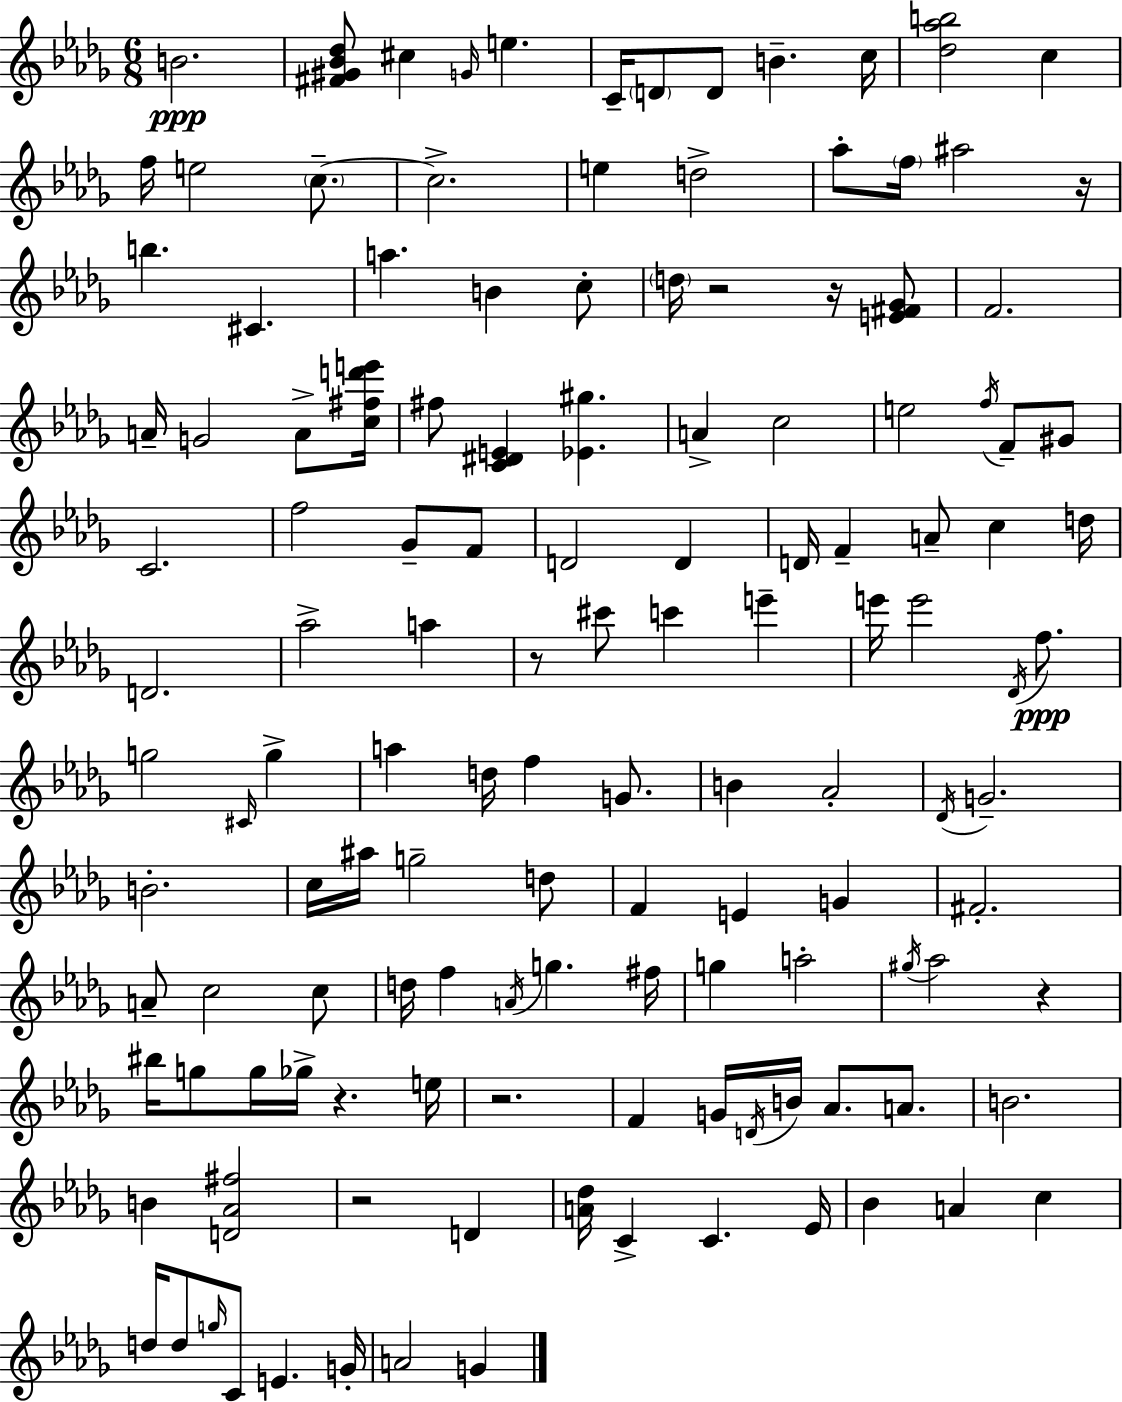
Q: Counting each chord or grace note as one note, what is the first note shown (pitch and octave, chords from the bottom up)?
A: B4